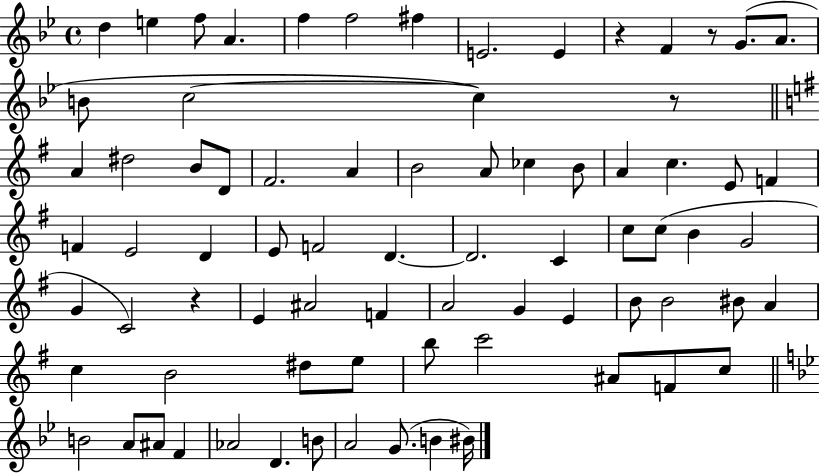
D5/q E5/q F5/e A4/q. F5/q F5/h F#5/q E4/h. E4/q R/q F4/q R/e G4/e. A4/e. B4/e C5/h C5/q R/e A4/q D#5/h B4/e D4/e F#4/h. A4/q B4/h A4/e Cb5/q B4/e A4/q C5/q. E4/e F4/q F4/q E4/h D4/q E4/e F4/h D4/q. D4/h. C4/q C5/e C5/e B4/q G4/h G4/q C4/h R/q E4/q A#4/h F4/q A4/h G4/q E4/q B4/e B4/h B#4/e A4/q C5/q B4/h D#5/e E5/e B5/e C6/h A#4/e F4/e C5/e B4/h A4/e A#4/e F4/q Ab4/h D4/q. B4/e A4/h G4/e. B4/q B#4/s